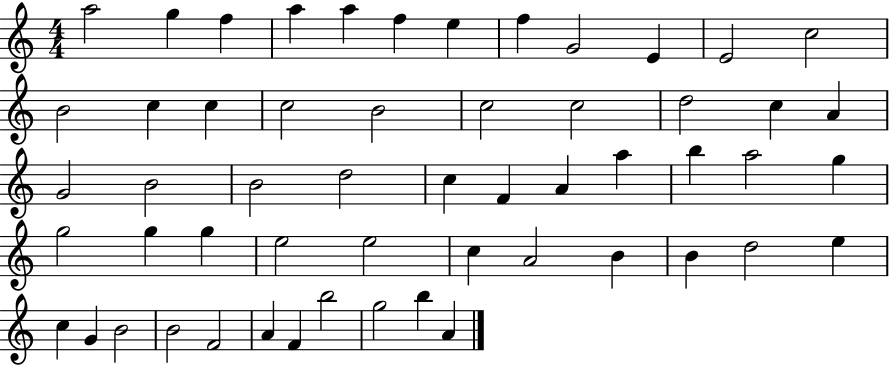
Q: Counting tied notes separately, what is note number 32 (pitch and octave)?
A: A5